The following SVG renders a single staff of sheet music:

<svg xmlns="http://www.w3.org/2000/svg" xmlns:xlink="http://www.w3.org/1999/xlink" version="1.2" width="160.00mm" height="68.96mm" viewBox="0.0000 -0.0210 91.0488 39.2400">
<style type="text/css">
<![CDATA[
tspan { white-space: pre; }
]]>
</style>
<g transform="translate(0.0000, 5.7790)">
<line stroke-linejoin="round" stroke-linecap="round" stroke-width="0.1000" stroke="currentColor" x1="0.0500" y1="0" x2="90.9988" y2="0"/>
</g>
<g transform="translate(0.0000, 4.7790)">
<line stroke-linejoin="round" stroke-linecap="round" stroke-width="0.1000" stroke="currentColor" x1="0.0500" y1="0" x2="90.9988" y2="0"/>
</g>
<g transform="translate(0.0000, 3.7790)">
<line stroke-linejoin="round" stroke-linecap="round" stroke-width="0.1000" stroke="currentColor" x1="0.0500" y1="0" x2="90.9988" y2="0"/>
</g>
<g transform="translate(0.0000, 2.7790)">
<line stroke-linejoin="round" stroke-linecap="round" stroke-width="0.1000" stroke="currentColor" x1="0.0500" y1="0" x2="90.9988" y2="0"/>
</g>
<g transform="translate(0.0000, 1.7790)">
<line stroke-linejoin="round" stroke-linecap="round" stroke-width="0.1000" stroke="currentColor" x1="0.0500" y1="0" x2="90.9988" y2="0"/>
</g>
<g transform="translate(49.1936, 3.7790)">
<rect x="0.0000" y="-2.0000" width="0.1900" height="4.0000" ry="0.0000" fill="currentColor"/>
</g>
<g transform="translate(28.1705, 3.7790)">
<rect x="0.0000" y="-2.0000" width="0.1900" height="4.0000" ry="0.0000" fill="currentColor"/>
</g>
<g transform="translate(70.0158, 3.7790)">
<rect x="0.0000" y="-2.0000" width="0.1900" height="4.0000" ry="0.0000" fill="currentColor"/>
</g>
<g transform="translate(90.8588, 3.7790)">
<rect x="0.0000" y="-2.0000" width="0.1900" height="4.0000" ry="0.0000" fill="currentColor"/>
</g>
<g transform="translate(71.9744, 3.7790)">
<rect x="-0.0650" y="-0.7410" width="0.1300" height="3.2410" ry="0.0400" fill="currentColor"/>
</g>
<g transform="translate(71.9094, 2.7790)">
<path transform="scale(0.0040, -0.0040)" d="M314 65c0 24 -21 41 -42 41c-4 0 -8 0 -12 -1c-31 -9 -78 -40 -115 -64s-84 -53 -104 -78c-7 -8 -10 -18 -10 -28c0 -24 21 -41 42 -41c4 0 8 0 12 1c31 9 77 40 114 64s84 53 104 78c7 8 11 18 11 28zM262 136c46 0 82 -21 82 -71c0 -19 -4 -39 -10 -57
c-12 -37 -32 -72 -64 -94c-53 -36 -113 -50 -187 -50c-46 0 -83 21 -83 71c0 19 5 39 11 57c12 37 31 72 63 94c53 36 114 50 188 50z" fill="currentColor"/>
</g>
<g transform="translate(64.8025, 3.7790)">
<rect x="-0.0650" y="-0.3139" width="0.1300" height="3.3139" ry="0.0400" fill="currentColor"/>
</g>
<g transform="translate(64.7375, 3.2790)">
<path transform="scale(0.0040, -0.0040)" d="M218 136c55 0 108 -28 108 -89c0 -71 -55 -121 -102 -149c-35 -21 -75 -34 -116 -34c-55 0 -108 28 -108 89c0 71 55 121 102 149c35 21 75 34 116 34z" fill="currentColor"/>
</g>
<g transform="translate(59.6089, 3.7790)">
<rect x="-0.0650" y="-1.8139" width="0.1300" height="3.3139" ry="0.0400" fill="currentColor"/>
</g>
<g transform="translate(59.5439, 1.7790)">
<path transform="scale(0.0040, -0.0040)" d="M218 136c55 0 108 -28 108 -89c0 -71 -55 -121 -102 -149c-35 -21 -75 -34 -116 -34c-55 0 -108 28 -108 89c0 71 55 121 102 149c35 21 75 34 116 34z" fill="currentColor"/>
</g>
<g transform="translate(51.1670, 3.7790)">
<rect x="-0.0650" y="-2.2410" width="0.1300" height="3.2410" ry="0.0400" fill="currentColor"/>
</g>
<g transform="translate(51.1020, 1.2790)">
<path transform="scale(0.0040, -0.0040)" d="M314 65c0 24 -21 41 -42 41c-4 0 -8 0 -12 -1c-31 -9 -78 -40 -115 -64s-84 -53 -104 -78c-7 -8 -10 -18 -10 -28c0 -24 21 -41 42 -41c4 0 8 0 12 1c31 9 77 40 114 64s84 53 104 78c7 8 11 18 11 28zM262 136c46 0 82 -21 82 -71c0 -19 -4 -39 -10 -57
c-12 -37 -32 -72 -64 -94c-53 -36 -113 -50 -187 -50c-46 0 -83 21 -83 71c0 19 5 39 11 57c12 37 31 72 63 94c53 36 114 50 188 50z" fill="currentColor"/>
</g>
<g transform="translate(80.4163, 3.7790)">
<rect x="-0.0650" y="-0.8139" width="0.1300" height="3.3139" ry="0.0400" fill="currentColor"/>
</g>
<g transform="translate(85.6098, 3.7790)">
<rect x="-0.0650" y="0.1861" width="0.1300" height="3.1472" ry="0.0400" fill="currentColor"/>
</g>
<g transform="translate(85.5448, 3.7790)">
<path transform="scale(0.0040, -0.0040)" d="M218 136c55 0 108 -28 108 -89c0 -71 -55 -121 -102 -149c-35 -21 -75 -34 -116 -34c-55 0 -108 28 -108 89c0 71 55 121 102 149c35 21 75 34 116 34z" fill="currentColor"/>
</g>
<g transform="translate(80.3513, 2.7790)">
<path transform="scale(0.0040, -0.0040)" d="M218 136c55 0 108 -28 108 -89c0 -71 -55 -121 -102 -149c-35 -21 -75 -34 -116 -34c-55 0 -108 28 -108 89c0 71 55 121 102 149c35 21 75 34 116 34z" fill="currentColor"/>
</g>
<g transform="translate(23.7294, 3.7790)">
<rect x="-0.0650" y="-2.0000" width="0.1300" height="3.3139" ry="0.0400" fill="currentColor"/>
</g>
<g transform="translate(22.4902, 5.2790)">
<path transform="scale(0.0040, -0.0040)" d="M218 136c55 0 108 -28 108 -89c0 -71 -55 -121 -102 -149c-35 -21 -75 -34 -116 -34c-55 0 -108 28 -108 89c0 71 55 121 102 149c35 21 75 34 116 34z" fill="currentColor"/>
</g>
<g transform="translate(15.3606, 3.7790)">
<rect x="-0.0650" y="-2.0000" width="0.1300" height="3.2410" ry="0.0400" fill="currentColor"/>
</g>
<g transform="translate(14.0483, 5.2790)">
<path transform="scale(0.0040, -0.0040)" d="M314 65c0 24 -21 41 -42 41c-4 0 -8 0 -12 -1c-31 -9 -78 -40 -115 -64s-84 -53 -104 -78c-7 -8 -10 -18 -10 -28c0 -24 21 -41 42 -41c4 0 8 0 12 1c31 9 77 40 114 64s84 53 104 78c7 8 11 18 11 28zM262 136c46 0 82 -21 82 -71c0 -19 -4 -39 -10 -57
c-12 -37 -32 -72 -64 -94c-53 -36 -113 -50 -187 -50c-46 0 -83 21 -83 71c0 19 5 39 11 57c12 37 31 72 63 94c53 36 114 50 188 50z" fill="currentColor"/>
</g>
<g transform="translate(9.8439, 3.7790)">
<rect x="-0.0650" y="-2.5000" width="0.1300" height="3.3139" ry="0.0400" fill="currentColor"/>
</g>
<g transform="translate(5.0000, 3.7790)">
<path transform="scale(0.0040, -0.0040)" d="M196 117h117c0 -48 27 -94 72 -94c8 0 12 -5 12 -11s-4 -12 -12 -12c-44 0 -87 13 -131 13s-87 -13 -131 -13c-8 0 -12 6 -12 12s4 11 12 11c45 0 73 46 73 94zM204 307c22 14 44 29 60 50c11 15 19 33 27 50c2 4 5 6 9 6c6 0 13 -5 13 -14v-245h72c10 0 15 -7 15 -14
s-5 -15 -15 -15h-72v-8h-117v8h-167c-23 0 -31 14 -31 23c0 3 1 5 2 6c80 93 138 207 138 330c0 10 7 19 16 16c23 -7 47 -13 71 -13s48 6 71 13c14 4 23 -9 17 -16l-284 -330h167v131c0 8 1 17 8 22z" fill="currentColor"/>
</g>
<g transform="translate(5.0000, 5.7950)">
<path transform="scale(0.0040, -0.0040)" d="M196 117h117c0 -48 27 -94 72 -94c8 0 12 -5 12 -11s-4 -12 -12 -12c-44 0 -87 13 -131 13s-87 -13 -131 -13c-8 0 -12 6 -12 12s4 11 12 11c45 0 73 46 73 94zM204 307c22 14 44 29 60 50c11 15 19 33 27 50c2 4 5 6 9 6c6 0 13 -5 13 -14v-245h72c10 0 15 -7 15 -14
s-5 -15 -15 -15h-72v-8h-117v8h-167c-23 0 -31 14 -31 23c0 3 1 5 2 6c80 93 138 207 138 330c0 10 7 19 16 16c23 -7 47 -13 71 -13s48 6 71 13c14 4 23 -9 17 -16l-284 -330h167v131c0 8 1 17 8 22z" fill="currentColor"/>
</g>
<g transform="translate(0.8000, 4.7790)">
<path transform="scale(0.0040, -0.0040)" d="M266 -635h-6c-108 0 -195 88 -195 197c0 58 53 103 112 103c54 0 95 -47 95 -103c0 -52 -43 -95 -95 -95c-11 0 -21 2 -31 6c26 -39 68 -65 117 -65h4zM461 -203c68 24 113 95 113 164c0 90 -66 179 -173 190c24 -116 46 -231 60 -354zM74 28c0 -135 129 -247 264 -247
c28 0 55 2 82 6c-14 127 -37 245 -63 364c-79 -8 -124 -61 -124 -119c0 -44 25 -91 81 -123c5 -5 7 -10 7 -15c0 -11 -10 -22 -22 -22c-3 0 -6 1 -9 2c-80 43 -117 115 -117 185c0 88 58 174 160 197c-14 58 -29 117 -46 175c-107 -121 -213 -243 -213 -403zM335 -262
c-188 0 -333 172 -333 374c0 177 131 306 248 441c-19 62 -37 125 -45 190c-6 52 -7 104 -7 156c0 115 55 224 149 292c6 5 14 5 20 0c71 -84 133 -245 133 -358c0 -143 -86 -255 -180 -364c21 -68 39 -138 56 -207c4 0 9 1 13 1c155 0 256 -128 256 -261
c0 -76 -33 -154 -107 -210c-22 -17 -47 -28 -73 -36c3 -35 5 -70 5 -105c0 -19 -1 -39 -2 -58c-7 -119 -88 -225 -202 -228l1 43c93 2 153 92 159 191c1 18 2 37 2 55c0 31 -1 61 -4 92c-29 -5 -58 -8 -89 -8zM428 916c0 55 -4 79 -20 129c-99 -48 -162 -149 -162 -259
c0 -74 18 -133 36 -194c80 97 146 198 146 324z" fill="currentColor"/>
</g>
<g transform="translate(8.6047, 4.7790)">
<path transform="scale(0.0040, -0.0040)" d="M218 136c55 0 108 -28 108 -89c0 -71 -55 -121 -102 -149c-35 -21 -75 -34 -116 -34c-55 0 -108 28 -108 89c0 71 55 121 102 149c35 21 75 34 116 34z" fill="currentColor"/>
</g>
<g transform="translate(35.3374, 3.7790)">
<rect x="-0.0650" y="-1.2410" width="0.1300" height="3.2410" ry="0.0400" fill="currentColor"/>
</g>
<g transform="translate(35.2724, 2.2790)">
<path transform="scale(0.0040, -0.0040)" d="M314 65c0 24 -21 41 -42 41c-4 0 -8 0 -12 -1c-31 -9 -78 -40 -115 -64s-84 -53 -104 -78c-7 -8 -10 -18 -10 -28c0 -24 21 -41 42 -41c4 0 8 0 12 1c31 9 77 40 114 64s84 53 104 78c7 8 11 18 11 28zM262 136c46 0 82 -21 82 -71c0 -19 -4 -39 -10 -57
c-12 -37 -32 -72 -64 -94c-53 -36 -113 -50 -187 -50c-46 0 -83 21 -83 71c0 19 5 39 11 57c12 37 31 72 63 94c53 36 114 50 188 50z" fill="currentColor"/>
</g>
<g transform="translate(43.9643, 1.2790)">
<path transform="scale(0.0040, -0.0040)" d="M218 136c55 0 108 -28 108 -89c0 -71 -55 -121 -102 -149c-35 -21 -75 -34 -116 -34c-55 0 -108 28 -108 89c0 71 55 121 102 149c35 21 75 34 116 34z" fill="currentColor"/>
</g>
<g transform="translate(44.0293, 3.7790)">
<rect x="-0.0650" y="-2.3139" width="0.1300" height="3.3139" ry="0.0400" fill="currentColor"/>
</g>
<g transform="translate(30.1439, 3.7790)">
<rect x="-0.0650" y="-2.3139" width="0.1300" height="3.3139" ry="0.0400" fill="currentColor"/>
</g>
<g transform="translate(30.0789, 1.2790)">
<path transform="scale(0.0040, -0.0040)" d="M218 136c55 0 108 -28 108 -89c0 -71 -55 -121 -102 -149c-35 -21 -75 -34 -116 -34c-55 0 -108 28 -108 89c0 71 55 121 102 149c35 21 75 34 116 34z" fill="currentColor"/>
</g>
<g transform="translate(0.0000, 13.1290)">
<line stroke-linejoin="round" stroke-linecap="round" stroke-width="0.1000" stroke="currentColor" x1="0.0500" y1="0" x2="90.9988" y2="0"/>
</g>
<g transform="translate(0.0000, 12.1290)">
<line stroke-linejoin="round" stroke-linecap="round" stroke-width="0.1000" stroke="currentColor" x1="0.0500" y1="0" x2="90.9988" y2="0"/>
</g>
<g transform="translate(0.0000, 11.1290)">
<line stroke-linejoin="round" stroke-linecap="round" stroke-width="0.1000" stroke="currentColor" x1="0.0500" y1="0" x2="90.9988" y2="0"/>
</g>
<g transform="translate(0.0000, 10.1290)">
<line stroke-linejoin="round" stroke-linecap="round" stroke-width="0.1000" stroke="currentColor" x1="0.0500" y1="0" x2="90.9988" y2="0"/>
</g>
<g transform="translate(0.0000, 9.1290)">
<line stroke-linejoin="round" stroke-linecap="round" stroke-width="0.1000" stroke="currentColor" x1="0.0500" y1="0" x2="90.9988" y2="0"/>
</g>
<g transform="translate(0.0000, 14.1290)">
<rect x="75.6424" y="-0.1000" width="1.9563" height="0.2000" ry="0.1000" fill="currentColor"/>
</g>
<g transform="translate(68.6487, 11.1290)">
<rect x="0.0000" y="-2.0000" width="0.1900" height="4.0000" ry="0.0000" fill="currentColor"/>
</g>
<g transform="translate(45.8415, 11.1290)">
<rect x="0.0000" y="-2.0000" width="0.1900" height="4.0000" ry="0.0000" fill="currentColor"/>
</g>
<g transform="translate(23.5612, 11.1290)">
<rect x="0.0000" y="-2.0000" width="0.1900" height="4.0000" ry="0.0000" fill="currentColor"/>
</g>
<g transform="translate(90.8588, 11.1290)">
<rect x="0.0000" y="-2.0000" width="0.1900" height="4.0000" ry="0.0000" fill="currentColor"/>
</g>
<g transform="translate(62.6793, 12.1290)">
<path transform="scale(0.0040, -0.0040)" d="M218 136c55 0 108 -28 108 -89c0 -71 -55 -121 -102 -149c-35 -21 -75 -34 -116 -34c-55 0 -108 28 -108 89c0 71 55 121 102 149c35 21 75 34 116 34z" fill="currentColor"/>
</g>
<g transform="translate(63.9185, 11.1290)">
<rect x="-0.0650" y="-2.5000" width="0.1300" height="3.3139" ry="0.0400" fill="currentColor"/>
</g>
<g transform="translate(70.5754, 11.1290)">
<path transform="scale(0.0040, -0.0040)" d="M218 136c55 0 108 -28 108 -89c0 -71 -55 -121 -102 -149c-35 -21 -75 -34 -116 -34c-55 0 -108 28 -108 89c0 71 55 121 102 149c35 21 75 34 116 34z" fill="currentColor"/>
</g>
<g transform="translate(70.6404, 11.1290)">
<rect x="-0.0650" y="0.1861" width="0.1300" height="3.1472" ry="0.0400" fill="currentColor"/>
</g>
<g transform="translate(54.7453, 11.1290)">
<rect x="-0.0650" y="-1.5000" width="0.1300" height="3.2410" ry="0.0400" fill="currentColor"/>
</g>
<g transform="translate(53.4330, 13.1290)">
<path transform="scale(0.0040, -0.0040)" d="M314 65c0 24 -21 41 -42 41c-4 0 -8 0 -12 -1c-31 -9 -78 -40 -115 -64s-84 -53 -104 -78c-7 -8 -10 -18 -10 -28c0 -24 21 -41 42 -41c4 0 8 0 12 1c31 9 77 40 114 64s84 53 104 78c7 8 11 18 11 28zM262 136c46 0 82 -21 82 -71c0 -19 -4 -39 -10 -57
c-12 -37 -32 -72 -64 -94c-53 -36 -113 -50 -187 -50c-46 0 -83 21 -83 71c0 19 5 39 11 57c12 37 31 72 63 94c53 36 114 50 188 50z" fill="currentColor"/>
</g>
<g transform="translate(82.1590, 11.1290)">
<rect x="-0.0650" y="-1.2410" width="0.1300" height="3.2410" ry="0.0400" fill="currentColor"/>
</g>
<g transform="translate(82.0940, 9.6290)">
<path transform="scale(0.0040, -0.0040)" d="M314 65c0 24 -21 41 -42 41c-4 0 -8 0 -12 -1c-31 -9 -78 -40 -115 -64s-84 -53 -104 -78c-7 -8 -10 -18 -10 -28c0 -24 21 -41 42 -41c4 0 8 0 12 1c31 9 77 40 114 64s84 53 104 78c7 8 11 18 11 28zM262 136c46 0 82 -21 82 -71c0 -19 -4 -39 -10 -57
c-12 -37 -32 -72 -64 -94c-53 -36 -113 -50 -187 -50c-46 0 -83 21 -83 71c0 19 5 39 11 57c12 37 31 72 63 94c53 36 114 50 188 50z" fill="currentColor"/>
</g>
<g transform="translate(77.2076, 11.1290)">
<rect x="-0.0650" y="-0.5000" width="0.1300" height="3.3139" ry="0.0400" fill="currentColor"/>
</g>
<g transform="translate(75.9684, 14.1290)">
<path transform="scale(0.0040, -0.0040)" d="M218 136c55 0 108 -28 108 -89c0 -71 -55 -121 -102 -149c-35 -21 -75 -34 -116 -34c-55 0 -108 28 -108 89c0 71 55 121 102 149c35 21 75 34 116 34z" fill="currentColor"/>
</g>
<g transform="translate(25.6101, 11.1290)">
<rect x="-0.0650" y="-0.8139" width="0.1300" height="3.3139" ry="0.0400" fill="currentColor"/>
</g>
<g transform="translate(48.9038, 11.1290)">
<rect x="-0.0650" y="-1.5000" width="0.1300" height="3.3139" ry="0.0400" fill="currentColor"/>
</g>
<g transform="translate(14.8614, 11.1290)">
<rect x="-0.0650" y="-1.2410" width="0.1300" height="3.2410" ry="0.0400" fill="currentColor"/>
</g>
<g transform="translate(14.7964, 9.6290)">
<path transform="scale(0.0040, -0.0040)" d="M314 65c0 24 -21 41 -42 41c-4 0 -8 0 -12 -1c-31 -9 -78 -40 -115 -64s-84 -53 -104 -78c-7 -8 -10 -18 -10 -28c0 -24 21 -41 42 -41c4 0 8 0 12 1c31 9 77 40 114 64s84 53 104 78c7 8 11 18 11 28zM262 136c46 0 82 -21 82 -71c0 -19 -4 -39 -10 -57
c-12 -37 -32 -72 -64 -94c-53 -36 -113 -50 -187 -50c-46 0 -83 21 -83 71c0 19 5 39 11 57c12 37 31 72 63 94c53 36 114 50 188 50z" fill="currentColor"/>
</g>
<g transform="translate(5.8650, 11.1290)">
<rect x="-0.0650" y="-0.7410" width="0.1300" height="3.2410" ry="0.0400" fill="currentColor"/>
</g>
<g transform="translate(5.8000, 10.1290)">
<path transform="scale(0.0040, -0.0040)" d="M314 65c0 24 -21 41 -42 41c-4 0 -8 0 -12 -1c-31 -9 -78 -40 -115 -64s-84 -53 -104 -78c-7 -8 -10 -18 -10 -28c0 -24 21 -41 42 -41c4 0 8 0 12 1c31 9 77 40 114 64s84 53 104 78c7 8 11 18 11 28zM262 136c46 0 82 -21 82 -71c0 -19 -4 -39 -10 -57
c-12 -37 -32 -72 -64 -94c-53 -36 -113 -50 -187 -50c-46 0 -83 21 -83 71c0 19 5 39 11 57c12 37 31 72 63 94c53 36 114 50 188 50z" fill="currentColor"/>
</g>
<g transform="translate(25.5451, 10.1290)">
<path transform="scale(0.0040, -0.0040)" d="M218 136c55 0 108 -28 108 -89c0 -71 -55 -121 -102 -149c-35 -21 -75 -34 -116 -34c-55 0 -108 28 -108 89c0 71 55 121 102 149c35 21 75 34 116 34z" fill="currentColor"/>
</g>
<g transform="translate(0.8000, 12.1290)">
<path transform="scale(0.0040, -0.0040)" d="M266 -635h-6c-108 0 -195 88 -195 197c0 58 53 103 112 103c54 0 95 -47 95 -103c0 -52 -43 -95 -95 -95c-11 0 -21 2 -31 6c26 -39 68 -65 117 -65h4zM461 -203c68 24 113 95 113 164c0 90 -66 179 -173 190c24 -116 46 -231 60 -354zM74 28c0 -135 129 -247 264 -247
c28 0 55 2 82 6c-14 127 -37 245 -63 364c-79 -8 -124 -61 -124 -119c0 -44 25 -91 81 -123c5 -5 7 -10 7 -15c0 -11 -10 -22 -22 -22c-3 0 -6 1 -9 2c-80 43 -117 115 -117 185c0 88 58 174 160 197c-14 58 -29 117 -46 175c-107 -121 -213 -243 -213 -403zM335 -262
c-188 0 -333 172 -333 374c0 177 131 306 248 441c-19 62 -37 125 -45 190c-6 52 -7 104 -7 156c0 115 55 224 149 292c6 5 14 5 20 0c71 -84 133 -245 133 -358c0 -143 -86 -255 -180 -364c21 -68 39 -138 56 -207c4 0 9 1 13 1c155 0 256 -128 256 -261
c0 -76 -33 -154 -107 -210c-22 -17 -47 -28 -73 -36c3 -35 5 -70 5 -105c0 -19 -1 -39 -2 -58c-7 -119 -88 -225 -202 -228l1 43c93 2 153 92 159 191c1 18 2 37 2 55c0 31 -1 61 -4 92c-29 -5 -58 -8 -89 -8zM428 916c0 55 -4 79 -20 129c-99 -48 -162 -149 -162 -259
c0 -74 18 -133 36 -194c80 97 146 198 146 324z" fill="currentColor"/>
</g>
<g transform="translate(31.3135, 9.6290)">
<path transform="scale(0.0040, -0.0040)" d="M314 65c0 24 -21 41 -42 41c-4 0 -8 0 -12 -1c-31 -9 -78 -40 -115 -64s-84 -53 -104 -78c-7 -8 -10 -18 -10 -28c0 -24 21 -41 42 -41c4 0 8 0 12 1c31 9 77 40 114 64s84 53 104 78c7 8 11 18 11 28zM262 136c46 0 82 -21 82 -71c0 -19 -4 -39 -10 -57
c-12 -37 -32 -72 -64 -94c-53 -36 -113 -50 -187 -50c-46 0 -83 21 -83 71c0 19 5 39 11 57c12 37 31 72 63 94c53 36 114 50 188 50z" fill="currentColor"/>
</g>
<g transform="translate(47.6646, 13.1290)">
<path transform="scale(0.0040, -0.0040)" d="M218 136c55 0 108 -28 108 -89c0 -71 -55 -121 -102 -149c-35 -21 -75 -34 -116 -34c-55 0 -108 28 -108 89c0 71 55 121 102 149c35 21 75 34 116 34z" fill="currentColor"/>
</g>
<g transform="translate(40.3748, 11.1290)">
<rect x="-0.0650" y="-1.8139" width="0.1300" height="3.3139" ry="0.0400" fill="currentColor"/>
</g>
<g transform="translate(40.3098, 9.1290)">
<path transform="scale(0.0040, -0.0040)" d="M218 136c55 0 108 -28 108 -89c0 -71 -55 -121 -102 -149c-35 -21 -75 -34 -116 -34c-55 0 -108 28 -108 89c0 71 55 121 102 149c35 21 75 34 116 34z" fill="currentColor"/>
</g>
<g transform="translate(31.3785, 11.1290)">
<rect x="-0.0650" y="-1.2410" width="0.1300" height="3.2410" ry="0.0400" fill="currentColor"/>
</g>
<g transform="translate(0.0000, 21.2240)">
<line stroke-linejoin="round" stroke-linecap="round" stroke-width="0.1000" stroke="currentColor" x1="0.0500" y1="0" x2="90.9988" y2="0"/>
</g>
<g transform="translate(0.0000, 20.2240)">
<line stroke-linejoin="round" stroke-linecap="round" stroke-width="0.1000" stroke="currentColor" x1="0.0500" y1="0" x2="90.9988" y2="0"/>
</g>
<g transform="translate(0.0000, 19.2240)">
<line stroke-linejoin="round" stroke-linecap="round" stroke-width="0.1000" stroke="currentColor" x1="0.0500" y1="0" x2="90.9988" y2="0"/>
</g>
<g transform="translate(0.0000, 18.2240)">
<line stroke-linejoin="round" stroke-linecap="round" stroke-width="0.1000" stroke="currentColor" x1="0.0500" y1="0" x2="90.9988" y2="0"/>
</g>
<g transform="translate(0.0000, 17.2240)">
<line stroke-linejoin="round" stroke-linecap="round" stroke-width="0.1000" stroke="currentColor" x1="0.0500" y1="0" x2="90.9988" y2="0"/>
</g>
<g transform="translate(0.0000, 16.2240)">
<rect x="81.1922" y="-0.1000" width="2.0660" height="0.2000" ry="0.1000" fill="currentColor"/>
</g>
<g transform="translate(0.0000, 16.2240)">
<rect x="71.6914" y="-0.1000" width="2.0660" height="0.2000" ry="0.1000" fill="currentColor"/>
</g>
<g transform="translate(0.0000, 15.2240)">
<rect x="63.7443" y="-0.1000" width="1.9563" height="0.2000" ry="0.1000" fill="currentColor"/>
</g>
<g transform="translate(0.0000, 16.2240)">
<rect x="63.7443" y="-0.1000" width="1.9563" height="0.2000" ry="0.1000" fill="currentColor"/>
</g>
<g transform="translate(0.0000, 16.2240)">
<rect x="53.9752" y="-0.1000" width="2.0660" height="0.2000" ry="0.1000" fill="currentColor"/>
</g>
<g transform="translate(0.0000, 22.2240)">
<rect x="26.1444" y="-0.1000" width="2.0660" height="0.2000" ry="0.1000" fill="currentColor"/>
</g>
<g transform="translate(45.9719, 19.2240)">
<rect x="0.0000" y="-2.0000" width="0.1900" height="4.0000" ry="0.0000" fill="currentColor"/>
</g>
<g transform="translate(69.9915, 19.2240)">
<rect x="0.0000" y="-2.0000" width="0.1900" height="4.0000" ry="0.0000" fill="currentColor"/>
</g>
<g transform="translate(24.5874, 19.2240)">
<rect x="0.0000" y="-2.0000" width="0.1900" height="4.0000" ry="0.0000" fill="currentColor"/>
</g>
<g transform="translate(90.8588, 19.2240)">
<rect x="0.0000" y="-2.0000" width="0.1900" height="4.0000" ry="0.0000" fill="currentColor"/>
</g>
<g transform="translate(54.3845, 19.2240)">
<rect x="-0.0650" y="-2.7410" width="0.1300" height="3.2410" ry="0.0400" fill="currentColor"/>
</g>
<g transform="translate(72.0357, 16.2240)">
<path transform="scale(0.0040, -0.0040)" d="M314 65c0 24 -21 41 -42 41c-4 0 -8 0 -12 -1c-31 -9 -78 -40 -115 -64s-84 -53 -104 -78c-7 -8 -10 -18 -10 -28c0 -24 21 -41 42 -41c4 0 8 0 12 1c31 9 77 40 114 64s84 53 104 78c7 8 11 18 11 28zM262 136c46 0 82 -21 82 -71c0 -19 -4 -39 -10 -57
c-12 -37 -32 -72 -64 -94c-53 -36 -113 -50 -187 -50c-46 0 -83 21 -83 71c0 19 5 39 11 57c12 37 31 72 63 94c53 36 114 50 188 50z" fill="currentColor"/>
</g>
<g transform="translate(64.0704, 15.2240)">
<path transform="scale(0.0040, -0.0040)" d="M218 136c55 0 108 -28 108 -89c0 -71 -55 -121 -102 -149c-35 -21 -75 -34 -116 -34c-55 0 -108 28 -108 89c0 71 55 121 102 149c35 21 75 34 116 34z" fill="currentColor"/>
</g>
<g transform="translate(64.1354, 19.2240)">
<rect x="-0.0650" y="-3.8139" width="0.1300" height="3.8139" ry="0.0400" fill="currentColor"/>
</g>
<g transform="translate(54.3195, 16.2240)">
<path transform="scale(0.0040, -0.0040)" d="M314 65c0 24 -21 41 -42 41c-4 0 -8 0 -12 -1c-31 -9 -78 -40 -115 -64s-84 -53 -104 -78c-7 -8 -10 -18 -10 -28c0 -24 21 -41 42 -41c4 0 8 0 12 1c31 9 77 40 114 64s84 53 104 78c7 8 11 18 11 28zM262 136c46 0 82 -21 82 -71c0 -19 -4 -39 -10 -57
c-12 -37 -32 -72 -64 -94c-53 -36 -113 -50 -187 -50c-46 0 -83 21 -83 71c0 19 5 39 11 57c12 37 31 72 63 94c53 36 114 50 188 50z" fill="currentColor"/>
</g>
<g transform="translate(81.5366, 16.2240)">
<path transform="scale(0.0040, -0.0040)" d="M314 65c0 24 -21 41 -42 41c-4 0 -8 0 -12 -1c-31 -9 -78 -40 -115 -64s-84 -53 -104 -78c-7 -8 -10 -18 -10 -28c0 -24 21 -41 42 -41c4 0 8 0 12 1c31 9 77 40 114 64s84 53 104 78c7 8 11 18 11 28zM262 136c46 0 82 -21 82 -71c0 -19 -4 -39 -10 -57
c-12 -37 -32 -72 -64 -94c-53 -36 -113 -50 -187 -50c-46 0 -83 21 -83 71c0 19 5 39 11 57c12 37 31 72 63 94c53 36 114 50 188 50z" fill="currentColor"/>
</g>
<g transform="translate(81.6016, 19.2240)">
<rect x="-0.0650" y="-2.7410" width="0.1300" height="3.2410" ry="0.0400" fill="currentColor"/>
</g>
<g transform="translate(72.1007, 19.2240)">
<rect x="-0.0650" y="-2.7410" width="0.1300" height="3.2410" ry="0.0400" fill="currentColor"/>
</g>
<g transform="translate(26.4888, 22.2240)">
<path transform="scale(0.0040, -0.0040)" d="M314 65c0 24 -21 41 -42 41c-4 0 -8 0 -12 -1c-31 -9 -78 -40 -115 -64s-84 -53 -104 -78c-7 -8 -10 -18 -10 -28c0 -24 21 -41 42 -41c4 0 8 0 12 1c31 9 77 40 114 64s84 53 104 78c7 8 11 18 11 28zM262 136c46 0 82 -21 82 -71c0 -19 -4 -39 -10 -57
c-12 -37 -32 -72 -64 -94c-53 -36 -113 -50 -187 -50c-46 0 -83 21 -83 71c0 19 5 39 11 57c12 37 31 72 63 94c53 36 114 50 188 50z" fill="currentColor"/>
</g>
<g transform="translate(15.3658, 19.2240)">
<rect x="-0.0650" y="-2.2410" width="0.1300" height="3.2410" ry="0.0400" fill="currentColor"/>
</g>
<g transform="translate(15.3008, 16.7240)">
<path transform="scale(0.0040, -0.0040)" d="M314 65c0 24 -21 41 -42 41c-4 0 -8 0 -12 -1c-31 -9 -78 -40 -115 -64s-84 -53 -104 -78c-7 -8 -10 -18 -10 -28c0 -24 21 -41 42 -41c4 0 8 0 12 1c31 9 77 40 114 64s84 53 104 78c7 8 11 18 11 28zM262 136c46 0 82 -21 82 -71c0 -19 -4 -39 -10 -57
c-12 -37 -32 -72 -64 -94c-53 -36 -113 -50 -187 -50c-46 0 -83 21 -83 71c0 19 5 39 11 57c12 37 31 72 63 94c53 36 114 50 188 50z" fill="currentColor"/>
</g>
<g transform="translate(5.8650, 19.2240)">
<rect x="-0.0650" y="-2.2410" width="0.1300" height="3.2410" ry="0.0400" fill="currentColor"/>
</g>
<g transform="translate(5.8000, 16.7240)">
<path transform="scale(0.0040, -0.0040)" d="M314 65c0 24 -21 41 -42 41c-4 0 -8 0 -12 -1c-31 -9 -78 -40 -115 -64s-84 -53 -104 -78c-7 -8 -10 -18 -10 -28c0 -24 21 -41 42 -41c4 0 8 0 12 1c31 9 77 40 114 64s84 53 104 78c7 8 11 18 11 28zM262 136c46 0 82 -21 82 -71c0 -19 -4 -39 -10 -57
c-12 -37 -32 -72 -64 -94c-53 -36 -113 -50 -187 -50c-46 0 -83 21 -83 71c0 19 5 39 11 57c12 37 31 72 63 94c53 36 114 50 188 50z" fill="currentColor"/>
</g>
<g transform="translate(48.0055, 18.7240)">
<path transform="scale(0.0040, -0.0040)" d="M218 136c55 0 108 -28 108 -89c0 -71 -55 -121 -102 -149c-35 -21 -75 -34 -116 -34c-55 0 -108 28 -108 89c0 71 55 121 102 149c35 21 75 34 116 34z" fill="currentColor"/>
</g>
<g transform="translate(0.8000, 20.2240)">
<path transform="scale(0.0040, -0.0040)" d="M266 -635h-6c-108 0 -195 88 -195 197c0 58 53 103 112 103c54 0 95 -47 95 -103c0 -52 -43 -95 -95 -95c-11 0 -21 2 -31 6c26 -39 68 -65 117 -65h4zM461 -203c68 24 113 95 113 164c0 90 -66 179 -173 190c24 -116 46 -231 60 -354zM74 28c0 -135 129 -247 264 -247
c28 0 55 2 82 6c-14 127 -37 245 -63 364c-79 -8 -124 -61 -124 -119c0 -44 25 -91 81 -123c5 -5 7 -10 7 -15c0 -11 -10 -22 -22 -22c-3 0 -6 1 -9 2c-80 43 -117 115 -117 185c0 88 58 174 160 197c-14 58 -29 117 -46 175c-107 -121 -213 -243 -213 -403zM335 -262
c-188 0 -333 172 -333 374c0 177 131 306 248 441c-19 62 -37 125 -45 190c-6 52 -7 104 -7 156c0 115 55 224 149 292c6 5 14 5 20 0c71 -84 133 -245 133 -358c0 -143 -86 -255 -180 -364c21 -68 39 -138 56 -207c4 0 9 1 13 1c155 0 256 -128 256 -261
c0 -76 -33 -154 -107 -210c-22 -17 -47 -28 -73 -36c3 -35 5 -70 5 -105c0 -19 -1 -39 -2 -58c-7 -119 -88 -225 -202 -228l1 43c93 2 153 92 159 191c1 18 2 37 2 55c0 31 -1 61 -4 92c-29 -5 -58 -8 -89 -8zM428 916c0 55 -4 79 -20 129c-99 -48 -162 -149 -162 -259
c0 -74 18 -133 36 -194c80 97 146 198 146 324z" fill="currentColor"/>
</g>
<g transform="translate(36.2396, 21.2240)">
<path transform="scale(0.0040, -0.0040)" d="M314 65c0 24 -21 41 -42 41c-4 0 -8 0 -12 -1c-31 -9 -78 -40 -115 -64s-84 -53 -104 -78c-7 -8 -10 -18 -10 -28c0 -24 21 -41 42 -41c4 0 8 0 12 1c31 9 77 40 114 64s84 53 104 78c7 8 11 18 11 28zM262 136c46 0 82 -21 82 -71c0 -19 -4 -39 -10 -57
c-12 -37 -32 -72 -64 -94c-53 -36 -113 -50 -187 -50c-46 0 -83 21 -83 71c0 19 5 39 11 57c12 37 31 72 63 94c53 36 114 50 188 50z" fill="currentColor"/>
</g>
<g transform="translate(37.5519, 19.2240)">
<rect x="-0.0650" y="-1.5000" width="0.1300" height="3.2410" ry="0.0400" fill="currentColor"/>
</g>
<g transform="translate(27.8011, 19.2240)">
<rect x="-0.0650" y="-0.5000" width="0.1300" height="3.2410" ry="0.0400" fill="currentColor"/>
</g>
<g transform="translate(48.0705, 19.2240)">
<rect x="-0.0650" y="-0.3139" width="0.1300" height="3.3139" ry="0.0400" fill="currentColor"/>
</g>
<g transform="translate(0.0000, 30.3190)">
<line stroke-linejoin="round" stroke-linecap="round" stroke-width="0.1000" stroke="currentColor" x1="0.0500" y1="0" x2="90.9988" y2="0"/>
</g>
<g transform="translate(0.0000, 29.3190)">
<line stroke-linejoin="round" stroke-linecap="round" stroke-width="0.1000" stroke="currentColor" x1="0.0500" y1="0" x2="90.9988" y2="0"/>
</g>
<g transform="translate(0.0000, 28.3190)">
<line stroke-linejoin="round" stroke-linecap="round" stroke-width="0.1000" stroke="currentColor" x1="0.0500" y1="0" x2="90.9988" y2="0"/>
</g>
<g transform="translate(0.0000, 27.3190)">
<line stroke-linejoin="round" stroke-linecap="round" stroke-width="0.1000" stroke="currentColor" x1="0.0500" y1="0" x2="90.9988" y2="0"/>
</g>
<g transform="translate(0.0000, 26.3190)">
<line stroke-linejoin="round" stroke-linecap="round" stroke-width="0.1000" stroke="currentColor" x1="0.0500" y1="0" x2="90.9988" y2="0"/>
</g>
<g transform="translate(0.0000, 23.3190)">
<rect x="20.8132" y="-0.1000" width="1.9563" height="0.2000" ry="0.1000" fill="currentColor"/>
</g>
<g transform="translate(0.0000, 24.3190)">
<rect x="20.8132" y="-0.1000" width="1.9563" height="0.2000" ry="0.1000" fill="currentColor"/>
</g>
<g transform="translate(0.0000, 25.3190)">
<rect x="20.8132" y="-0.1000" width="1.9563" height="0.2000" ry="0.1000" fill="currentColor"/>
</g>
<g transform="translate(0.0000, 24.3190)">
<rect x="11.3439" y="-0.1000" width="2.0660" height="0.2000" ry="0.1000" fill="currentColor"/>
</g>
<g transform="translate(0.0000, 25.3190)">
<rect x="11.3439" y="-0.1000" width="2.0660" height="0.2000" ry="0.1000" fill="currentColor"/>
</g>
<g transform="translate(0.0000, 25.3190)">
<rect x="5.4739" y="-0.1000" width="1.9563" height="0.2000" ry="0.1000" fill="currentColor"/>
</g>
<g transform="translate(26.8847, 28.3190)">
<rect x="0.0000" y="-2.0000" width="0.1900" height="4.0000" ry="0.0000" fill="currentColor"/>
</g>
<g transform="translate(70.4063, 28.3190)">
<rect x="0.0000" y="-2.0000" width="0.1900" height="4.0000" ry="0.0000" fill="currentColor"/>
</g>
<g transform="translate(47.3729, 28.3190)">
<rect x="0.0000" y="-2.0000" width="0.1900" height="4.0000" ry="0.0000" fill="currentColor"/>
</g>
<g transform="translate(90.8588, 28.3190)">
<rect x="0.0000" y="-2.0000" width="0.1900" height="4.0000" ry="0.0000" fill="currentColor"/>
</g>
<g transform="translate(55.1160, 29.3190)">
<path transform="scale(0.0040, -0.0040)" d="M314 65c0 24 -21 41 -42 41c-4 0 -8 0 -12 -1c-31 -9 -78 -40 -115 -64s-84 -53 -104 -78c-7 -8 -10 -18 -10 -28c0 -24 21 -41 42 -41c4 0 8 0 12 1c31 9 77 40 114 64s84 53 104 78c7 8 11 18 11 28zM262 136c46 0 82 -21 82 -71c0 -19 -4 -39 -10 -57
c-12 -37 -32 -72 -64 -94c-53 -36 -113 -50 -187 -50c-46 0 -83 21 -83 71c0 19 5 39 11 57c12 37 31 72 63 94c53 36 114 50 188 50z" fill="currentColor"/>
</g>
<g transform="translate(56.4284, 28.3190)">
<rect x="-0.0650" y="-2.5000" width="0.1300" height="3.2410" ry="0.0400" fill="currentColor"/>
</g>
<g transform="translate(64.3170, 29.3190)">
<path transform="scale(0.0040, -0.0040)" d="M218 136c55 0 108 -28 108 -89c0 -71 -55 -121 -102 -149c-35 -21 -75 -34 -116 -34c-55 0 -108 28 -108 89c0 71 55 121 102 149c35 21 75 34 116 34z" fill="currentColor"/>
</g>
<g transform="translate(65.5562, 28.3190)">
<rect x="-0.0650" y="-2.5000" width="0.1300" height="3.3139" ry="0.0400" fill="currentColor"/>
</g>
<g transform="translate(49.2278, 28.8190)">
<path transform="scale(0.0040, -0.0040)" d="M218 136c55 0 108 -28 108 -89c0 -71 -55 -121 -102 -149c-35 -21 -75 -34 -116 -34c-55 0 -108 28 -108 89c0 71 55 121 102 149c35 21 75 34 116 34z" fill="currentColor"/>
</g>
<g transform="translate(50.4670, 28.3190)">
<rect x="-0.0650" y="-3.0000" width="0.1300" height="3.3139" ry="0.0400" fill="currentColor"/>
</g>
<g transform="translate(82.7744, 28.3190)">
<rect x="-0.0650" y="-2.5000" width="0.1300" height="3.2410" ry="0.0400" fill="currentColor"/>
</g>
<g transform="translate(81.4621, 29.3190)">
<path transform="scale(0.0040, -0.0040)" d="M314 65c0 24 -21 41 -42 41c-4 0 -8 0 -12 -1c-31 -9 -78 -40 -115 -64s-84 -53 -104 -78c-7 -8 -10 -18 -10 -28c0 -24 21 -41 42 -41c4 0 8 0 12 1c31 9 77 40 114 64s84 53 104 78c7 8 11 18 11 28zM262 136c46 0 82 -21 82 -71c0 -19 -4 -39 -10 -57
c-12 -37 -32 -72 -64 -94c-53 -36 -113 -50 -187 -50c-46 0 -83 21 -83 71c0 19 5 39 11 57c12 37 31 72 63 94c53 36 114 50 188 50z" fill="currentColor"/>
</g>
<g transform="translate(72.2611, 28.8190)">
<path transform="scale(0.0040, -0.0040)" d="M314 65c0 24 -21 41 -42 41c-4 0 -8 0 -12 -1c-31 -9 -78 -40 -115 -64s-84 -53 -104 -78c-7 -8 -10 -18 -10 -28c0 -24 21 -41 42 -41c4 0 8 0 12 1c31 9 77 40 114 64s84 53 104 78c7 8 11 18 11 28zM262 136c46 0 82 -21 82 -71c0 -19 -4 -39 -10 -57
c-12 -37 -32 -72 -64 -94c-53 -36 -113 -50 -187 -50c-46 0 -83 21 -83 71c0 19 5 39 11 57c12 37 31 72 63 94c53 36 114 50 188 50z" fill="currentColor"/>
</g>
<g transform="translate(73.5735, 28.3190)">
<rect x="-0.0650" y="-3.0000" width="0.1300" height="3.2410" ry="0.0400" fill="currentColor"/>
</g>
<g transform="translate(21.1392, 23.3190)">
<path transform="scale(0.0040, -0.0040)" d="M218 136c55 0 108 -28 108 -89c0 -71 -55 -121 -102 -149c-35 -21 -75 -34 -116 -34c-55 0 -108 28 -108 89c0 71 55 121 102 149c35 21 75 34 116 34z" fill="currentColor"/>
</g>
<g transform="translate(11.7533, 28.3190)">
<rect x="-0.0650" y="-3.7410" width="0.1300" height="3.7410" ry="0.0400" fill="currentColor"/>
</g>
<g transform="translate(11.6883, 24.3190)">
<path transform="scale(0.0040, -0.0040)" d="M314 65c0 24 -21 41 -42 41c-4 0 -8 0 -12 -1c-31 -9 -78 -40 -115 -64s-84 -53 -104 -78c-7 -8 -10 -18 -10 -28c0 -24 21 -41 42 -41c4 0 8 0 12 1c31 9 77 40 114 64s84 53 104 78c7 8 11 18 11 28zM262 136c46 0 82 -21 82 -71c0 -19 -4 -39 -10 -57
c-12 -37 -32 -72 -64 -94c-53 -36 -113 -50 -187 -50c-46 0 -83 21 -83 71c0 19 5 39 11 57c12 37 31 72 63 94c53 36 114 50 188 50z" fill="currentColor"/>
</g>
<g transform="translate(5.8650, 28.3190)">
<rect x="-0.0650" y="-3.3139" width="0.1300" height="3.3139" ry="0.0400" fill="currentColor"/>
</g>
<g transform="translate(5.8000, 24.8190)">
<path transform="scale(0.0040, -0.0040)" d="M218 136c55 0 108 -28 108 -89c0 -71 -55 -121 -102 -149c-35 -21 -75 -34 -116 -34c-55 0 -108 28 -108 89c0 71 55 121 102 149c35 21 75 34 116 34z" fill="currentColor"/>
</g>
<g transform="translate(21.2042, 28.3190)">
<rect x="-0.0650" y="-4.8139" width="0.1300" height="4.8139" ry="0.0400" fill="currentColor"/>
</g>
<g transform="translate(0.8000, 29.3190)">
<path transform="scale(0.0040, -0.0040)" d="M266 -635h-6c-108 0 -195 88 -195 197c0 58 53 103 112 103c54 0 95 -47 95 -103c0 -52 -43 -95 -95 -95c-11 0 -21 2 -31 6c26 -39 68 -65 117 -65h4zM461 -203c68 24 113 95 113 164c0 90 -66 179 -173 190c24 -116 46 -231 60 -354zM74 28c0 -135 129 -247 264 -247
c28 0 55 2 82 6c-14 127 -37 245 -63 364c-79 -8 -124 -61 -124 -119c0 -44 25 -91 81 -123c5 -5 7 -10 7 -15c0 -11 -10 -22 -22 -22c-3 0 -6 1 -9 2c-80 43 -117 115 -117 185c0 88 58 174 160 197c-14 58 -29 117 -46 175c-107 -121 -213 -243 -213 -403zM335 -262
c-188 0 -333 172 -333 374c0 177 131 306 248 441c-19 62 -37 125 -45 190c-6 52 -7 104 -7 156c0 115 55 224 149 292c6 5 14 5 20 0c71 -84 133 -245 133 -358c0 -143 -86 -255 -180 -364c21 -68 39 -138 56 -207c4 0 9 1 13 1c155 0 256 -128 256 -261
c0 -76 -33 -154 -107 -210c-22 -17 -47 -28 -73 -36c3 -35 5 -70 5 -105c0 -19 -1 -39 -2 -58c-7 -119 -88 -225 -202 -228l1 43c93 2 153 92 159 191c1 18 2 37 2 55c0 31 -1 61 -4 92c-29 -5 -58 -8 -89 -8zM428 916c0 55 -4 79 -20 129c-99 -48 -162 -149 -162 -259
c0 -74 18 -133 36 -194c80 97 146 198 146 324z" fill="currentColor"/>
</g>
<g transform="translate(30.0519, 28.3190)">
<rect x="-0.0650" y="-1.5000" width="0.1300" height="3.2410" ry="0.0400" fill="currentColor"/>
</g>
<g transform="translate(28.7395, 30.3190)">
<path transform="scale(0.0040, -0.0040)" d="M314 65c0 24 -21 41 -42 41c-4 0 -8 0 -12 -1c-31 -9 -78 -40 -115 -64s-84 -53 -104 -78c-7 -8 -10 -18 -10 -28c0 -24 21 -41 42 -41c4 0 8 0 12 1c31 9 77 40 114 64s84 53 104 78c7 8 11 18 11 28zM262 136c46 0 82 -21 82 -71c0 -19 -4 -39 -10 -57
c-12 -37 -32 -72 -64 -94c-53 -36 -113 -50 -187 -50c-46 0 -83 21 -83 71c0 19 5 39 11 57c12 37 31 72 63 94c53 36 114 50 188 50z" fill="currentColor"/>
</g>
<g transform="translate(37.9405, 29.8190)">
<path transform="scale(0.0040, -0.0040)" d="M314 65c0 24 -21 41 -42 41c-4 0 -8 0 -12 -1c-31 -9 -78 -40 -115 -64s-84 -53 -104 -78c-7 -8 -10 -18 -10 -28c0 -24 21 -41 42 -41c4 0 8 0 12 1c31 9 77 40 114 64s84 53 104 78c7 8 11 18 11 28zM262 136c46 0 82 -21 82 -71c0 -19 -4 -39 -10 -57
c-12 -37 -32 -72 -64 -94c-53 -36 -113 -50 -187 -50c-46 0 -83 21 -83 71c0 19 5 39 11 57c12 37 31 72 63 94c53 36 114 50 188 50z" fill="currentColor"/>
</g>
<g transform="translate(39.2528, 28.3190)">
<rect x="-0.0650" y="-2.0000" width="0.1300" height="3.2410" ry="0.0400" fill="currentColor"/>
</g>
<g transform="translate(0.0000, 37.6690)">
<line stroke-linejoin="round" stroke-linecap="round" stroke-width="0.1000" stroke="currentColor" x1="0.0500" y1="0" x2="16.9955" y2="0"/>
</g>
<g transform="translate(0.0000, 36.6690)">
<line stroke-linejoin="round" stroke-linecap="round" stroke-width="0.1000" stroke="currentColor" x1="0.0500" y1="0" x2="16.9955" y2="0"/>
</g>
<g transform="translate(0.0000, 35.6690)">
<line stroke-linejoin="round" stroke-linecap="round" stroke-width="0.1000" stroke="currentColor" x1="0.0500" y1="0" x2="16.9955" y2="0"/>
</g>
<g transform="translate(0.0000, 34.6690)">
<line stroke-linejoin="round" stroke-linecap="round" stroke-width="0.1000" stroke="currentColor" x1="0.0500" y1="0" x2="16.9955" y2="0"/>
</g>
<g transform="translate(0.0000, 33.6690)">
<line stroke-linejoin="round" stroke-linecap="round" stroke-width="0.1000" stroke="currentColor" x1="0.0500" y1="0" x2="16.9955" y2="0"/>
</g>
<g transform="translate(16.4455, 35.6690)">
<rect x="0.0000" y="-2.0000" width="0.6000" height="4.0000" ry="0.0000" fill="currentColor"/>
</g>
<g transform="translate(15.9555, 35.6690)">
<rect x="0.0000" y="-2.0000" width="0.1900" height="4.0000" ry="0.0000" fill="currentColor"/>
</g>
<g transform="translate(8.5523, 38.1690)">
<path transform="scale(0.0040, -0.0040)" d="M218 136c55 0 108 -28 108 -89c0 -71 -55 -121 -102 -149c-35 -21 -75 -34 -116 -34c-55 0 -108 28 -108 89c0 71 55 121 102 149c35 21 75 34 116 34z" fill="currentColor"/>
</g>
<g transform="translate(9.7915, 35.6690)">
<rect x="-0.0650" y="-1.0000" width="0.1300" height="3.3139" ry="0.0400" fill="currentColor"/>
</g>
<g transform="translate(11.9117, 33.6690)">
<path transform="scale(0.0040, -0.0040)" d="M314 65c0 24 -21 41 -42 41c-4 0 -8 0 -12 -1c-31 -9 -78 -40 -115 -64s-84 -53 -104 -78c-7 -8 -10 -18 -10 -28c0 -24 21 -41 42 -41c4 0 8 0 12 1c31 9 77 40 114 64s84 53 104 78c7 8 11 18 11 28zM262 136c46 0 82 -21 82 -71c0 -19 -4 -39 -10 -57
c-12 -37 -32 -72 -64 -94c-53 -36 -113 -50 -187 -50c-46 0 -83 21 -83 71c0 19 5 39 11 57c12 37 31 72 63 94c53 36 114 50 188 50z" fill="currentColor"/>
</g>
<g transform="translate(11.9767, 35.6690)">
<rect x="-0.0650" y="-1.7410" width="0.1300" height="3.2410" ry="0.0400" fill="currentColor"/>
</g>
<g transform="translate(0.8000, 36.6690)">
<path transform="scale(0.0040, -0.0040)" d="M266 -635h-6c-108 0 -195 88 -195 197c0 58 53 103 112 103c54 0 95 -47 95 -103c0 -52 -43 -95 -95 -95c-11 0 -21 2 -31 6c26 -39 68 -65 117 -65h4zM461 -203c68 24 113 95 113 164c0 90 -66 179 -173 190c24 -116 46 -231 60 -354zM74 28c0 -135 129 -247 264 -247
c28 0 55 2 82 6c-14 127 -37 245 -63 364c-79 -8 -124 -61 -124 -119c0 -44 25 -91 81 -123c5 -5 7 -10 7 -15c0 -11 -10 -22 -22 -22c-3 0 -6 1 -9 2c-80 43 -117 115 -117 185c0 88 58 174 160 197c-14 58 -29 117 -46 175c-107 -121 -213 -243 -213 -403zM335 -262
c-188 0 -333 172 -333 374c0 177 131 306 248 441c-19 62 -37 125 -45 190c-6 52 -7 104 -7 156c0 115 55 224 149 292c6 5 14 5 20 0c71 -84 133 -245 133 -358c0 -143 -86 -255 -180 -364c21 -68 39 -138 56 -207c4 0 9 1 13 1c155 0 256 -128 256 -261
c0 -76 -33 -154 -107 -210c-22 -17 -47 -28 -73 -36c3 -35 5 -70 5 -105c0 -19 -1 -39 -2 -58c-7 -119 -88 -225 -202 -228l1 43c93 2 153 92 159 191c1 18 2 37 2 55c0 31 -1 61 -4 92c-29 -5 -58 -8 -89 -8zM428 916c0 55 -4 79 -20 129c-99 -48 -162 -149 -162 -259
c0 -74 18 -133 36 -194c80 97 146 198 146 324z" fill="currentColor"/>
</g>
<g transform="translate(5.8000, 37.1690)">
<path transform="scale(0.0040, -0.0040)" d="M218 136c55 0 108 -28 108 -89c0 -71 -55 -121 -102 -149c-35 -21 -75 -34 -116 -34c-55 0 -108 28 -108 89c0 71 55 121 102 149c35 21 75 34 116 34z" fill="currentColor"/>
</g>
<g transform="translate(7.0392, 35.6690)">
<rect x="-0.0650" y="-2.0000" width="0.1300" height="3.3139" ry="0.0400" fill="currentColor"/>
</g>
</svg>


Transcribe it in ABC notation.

X:1
T:
M:4/4
L:1/8
K:C
G2 F4 F2 | g2 e4 g2 | g4 f2 c2 | d4 d2 B2 |
d4 e4 | d2 e4 f2 | E2 E4 G2 | B2 C2 e4 |
g4 g4 | C4 E4 | c2 a4 c'2 | a4 a4 |
b2 c'4 e'2 | E4 F4 | A2 G4 G2 | A4 G4 |
F2 D2 f4 |]